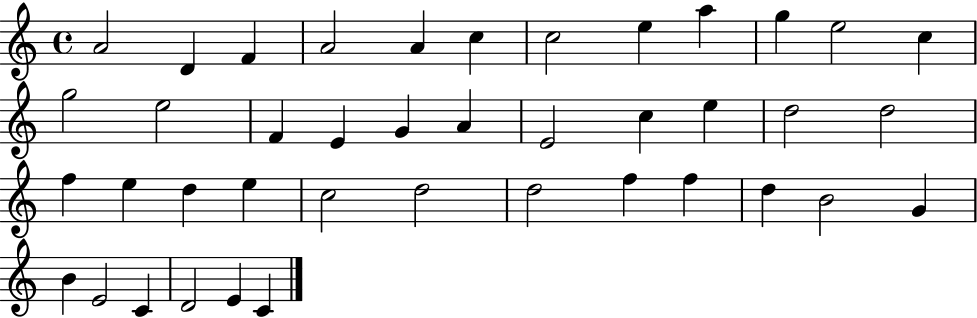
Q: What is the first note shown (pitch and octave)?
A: A4